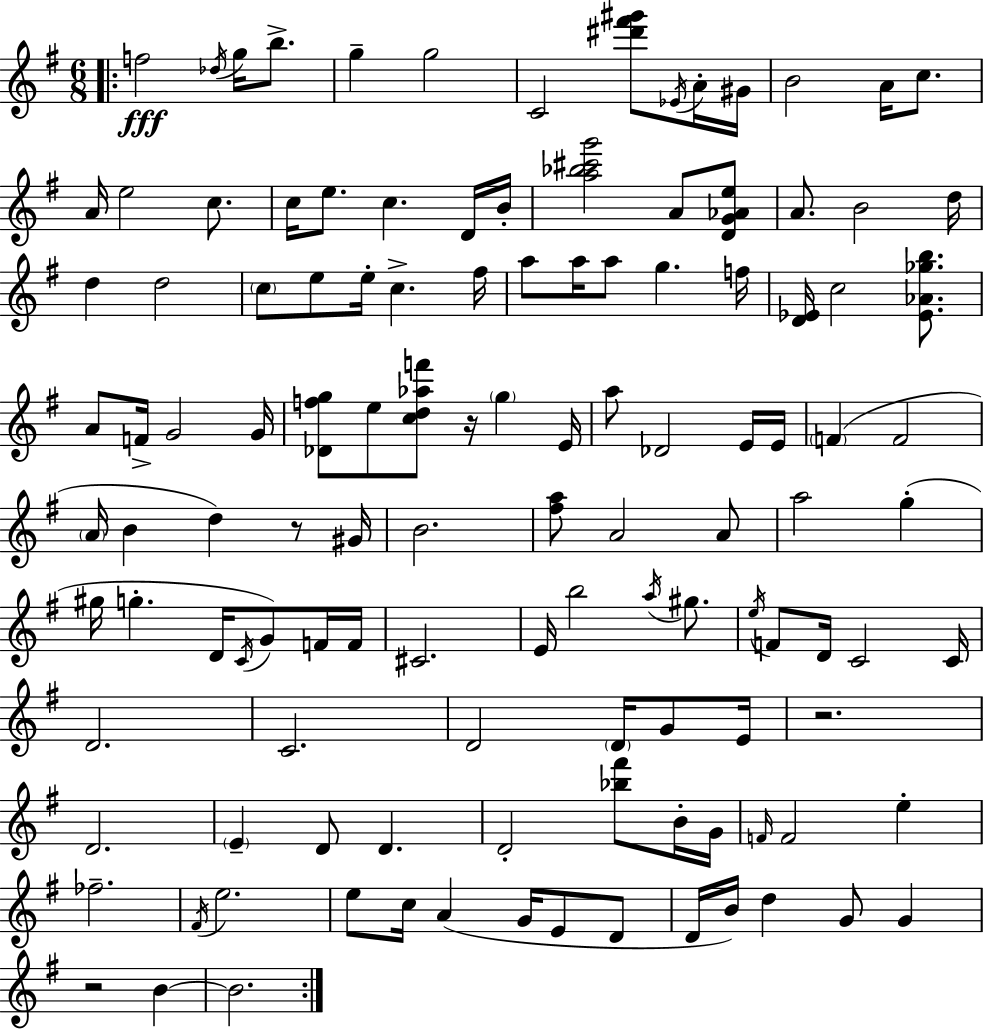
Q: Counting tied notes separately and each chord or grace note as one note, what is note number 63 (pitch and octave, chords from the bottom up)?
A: B4